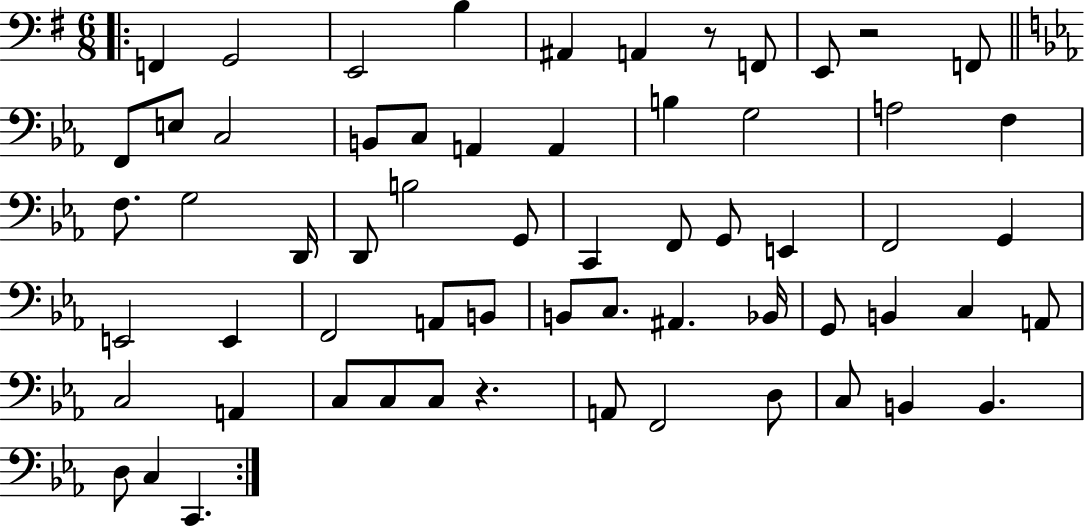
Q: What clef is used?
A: bass